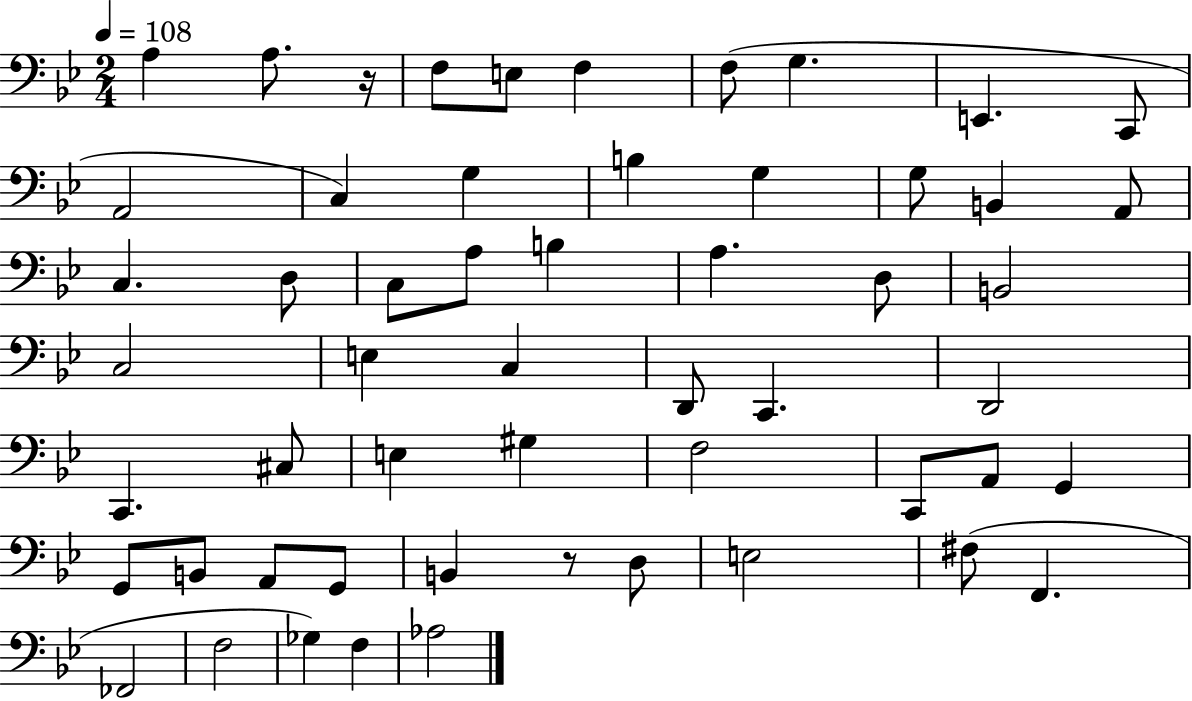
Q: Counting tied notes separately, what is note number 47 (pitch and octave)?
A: F#3